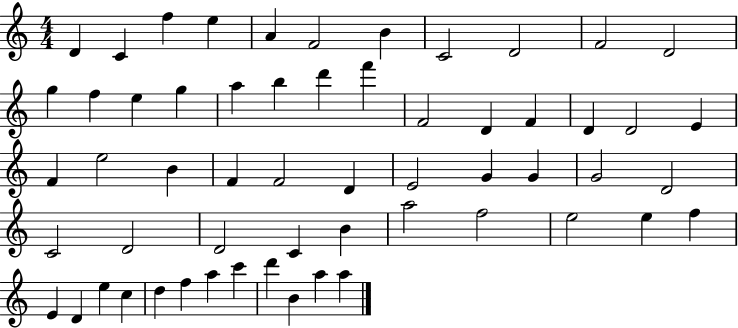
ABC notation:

X:1
T:
M:4/4
L:1/8
K:C
D2 C2 f2 e2 | A2 F4 B2 | C4 D4 | F4 D4 |
g2 f2 e2 g2 | a2 b2 d'2 f'2 | F4 D2 F2 | D2 D4 E2 |
F2 e4 B2 | F2 F4 D2 | E4 G2 G2 | G4 D4 |
C4 D4 | D4 C2 B2 | a4 f4 | e4 e2 f2 |
E2 D2 e2 c2 | d2 f2 a2 c'2 | d'2 B2 a2 a2 |]